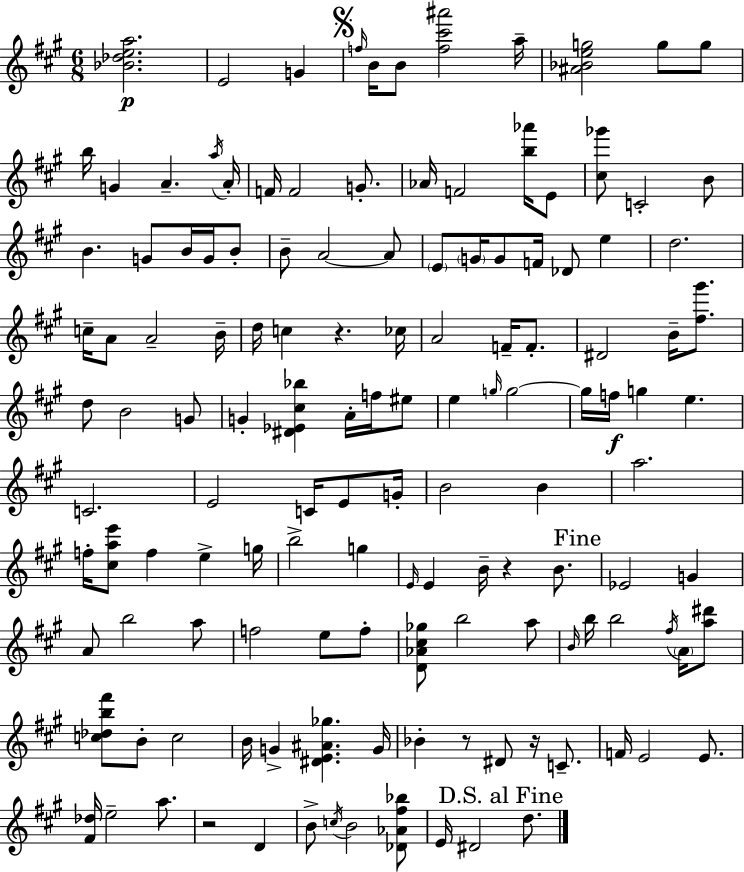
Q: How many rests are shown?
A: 5